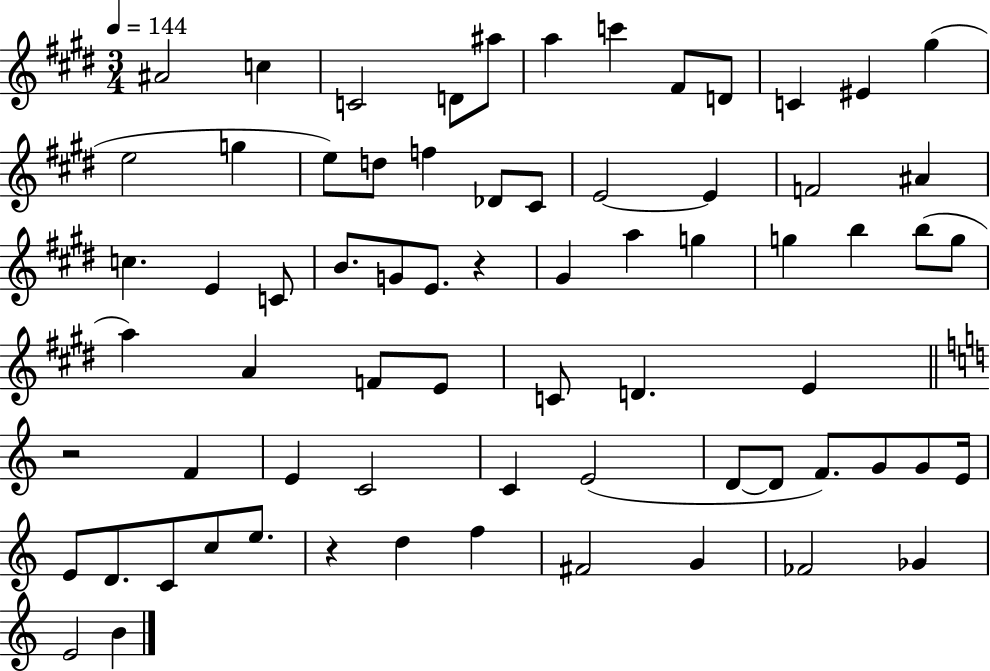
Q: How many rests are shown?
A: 3